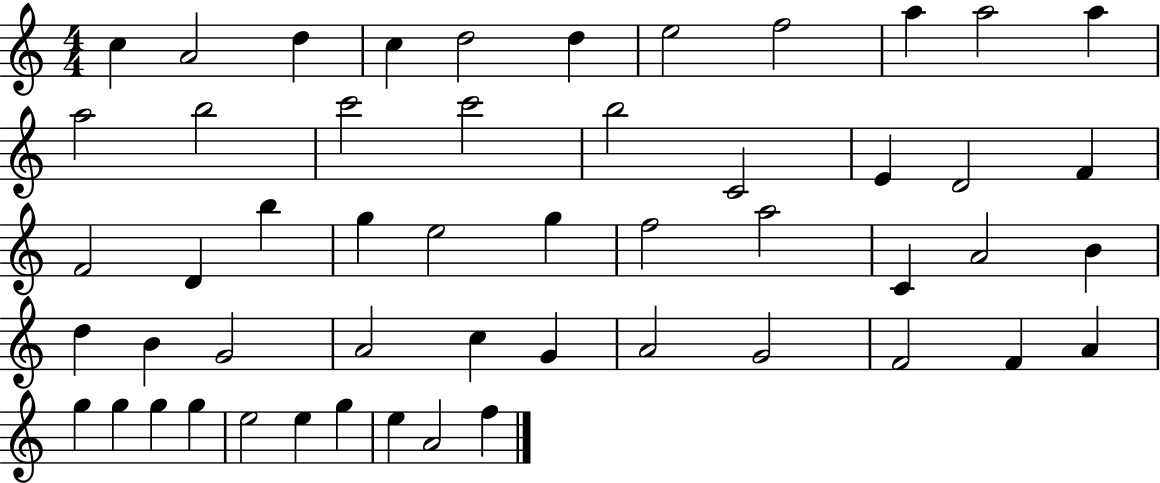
X:1
T:
M:4/4
L:1/8
K:C
c2 A4 d2 | c2 d4 d2 | e4 f4 | a2 a4 a2 |
a4 b4 | c'4 c'4 | b4 C4 | E2 D4 F2 |
F4 D2 b2 | g2 e4 g2 | f4 a4 | C2 A4 B2 |
d2 B2 G4 | A4 c2 G2 | A4 G4 | F4 F2 A2 |
g2 g2 g2 g2 | e4 e2 g2 | e2 A4 f2 |]